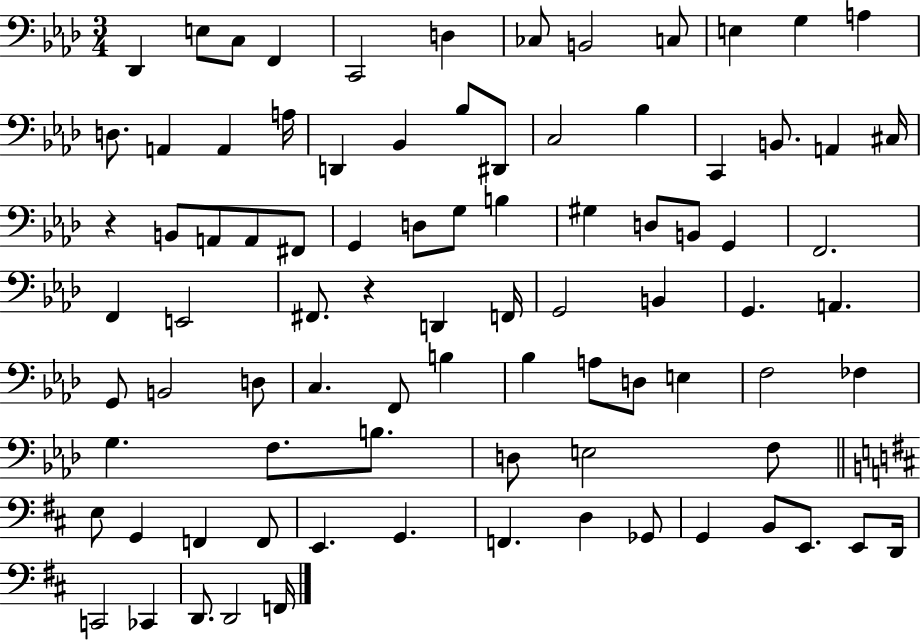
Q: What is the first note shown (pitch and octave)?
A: Db2